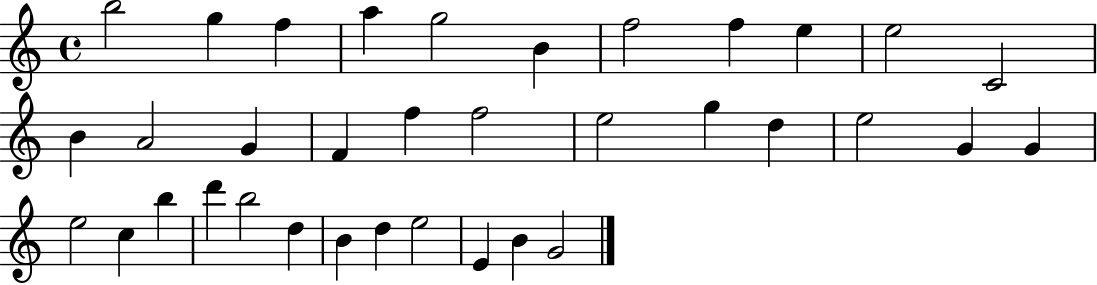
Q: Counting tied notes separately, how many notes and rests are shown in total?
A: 35